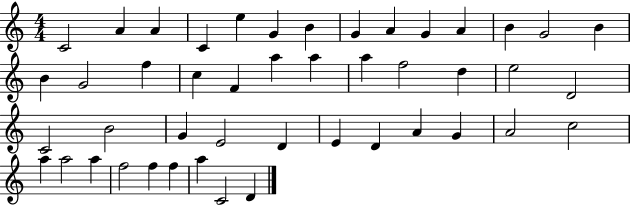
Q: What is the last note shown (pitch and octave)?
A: D4